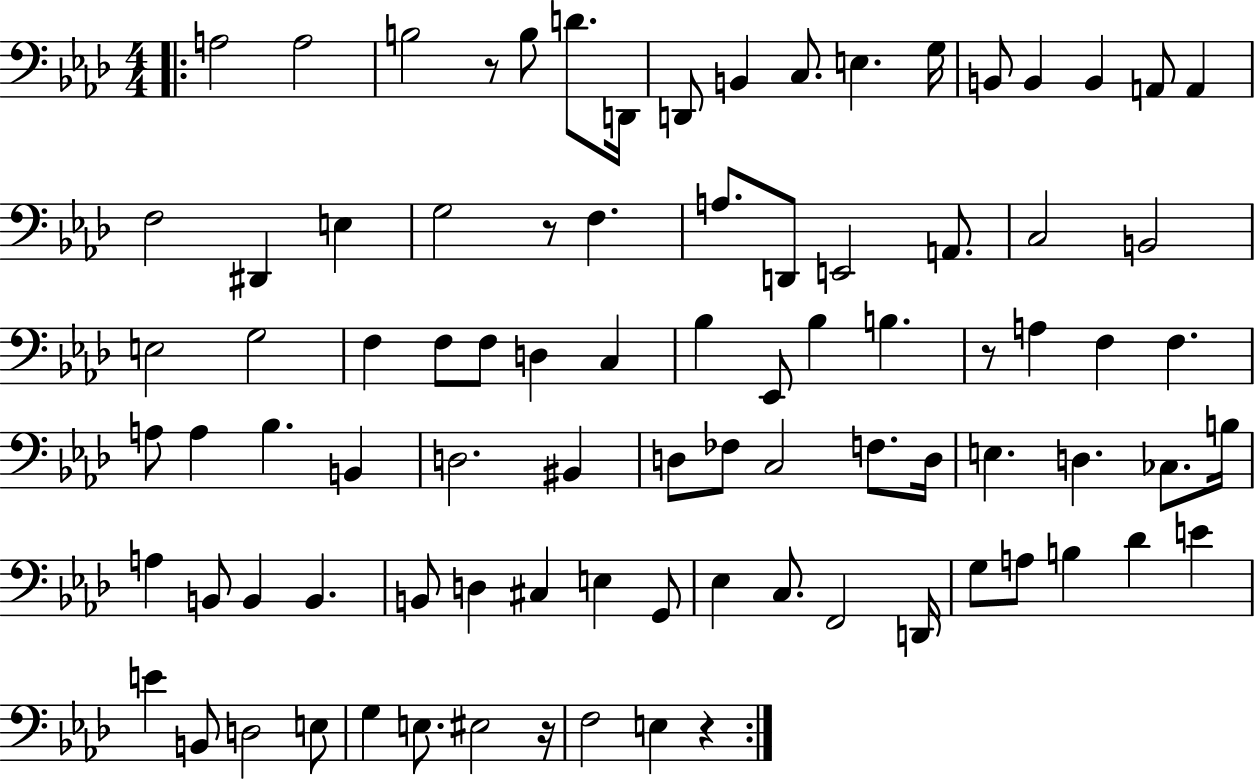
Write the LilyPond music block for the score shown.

{
  \clef bass
  \numericTimeSignature
  \time 4/4
  \key aes \major
  \repeat volta 2 { \bar ".|:" a2 a2 | b2 r8 b8 d'8. d,16 | d,8 b,4 c8. e4. g16 | b,8 b,4 b,4 a,8 a,4 | \break f2 dis,4 e4 | g2 r8 f4. | a8. d,8 e,2 a,8. | c2 b,2 | \break e2 g2 | f4 f8 f8 d4 c4 | bes4 ees,8 bes4 b4. | r8 a4 f4 f4. | \break a8 a4 bes4. b,4 | d2. bis,4 | d8 fes8 c2 f8. d16 | e4. d4. ces8. b16 | \break a4 b,8 b,4 b,4. | b,8 d4 cis4 e4 g,8 | ees4 c8. f,2 d,16 | g8 a8 b4 des'4 e'4 | \break e'4 b,8 d2 e8 | g4 e8. eis2 r16 | f2 e4 r4 | }
}